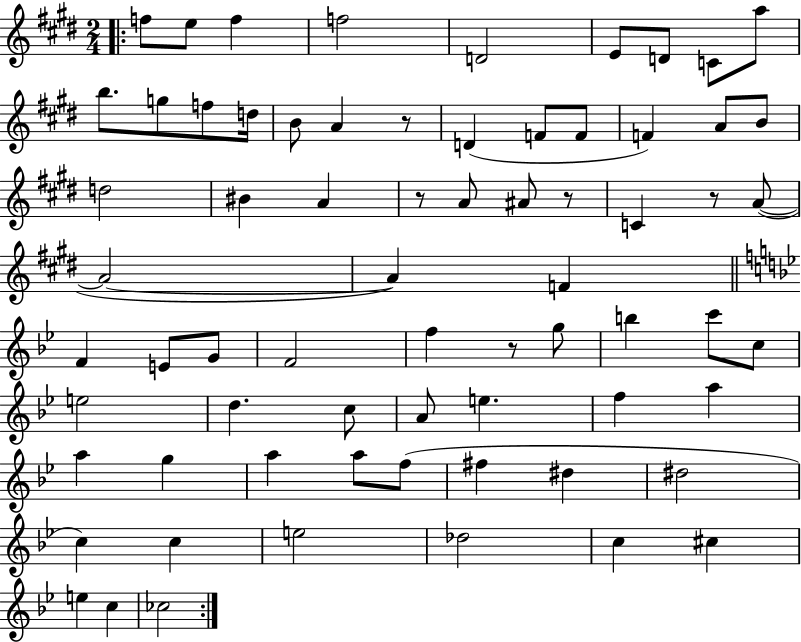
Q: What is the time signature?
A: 2/4